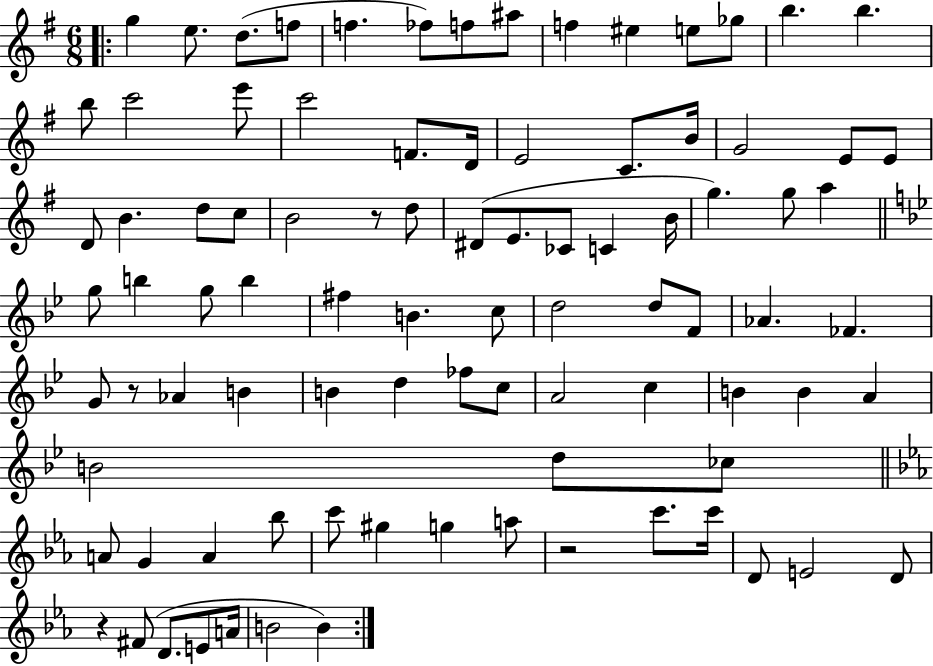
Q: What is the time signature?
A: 6/8